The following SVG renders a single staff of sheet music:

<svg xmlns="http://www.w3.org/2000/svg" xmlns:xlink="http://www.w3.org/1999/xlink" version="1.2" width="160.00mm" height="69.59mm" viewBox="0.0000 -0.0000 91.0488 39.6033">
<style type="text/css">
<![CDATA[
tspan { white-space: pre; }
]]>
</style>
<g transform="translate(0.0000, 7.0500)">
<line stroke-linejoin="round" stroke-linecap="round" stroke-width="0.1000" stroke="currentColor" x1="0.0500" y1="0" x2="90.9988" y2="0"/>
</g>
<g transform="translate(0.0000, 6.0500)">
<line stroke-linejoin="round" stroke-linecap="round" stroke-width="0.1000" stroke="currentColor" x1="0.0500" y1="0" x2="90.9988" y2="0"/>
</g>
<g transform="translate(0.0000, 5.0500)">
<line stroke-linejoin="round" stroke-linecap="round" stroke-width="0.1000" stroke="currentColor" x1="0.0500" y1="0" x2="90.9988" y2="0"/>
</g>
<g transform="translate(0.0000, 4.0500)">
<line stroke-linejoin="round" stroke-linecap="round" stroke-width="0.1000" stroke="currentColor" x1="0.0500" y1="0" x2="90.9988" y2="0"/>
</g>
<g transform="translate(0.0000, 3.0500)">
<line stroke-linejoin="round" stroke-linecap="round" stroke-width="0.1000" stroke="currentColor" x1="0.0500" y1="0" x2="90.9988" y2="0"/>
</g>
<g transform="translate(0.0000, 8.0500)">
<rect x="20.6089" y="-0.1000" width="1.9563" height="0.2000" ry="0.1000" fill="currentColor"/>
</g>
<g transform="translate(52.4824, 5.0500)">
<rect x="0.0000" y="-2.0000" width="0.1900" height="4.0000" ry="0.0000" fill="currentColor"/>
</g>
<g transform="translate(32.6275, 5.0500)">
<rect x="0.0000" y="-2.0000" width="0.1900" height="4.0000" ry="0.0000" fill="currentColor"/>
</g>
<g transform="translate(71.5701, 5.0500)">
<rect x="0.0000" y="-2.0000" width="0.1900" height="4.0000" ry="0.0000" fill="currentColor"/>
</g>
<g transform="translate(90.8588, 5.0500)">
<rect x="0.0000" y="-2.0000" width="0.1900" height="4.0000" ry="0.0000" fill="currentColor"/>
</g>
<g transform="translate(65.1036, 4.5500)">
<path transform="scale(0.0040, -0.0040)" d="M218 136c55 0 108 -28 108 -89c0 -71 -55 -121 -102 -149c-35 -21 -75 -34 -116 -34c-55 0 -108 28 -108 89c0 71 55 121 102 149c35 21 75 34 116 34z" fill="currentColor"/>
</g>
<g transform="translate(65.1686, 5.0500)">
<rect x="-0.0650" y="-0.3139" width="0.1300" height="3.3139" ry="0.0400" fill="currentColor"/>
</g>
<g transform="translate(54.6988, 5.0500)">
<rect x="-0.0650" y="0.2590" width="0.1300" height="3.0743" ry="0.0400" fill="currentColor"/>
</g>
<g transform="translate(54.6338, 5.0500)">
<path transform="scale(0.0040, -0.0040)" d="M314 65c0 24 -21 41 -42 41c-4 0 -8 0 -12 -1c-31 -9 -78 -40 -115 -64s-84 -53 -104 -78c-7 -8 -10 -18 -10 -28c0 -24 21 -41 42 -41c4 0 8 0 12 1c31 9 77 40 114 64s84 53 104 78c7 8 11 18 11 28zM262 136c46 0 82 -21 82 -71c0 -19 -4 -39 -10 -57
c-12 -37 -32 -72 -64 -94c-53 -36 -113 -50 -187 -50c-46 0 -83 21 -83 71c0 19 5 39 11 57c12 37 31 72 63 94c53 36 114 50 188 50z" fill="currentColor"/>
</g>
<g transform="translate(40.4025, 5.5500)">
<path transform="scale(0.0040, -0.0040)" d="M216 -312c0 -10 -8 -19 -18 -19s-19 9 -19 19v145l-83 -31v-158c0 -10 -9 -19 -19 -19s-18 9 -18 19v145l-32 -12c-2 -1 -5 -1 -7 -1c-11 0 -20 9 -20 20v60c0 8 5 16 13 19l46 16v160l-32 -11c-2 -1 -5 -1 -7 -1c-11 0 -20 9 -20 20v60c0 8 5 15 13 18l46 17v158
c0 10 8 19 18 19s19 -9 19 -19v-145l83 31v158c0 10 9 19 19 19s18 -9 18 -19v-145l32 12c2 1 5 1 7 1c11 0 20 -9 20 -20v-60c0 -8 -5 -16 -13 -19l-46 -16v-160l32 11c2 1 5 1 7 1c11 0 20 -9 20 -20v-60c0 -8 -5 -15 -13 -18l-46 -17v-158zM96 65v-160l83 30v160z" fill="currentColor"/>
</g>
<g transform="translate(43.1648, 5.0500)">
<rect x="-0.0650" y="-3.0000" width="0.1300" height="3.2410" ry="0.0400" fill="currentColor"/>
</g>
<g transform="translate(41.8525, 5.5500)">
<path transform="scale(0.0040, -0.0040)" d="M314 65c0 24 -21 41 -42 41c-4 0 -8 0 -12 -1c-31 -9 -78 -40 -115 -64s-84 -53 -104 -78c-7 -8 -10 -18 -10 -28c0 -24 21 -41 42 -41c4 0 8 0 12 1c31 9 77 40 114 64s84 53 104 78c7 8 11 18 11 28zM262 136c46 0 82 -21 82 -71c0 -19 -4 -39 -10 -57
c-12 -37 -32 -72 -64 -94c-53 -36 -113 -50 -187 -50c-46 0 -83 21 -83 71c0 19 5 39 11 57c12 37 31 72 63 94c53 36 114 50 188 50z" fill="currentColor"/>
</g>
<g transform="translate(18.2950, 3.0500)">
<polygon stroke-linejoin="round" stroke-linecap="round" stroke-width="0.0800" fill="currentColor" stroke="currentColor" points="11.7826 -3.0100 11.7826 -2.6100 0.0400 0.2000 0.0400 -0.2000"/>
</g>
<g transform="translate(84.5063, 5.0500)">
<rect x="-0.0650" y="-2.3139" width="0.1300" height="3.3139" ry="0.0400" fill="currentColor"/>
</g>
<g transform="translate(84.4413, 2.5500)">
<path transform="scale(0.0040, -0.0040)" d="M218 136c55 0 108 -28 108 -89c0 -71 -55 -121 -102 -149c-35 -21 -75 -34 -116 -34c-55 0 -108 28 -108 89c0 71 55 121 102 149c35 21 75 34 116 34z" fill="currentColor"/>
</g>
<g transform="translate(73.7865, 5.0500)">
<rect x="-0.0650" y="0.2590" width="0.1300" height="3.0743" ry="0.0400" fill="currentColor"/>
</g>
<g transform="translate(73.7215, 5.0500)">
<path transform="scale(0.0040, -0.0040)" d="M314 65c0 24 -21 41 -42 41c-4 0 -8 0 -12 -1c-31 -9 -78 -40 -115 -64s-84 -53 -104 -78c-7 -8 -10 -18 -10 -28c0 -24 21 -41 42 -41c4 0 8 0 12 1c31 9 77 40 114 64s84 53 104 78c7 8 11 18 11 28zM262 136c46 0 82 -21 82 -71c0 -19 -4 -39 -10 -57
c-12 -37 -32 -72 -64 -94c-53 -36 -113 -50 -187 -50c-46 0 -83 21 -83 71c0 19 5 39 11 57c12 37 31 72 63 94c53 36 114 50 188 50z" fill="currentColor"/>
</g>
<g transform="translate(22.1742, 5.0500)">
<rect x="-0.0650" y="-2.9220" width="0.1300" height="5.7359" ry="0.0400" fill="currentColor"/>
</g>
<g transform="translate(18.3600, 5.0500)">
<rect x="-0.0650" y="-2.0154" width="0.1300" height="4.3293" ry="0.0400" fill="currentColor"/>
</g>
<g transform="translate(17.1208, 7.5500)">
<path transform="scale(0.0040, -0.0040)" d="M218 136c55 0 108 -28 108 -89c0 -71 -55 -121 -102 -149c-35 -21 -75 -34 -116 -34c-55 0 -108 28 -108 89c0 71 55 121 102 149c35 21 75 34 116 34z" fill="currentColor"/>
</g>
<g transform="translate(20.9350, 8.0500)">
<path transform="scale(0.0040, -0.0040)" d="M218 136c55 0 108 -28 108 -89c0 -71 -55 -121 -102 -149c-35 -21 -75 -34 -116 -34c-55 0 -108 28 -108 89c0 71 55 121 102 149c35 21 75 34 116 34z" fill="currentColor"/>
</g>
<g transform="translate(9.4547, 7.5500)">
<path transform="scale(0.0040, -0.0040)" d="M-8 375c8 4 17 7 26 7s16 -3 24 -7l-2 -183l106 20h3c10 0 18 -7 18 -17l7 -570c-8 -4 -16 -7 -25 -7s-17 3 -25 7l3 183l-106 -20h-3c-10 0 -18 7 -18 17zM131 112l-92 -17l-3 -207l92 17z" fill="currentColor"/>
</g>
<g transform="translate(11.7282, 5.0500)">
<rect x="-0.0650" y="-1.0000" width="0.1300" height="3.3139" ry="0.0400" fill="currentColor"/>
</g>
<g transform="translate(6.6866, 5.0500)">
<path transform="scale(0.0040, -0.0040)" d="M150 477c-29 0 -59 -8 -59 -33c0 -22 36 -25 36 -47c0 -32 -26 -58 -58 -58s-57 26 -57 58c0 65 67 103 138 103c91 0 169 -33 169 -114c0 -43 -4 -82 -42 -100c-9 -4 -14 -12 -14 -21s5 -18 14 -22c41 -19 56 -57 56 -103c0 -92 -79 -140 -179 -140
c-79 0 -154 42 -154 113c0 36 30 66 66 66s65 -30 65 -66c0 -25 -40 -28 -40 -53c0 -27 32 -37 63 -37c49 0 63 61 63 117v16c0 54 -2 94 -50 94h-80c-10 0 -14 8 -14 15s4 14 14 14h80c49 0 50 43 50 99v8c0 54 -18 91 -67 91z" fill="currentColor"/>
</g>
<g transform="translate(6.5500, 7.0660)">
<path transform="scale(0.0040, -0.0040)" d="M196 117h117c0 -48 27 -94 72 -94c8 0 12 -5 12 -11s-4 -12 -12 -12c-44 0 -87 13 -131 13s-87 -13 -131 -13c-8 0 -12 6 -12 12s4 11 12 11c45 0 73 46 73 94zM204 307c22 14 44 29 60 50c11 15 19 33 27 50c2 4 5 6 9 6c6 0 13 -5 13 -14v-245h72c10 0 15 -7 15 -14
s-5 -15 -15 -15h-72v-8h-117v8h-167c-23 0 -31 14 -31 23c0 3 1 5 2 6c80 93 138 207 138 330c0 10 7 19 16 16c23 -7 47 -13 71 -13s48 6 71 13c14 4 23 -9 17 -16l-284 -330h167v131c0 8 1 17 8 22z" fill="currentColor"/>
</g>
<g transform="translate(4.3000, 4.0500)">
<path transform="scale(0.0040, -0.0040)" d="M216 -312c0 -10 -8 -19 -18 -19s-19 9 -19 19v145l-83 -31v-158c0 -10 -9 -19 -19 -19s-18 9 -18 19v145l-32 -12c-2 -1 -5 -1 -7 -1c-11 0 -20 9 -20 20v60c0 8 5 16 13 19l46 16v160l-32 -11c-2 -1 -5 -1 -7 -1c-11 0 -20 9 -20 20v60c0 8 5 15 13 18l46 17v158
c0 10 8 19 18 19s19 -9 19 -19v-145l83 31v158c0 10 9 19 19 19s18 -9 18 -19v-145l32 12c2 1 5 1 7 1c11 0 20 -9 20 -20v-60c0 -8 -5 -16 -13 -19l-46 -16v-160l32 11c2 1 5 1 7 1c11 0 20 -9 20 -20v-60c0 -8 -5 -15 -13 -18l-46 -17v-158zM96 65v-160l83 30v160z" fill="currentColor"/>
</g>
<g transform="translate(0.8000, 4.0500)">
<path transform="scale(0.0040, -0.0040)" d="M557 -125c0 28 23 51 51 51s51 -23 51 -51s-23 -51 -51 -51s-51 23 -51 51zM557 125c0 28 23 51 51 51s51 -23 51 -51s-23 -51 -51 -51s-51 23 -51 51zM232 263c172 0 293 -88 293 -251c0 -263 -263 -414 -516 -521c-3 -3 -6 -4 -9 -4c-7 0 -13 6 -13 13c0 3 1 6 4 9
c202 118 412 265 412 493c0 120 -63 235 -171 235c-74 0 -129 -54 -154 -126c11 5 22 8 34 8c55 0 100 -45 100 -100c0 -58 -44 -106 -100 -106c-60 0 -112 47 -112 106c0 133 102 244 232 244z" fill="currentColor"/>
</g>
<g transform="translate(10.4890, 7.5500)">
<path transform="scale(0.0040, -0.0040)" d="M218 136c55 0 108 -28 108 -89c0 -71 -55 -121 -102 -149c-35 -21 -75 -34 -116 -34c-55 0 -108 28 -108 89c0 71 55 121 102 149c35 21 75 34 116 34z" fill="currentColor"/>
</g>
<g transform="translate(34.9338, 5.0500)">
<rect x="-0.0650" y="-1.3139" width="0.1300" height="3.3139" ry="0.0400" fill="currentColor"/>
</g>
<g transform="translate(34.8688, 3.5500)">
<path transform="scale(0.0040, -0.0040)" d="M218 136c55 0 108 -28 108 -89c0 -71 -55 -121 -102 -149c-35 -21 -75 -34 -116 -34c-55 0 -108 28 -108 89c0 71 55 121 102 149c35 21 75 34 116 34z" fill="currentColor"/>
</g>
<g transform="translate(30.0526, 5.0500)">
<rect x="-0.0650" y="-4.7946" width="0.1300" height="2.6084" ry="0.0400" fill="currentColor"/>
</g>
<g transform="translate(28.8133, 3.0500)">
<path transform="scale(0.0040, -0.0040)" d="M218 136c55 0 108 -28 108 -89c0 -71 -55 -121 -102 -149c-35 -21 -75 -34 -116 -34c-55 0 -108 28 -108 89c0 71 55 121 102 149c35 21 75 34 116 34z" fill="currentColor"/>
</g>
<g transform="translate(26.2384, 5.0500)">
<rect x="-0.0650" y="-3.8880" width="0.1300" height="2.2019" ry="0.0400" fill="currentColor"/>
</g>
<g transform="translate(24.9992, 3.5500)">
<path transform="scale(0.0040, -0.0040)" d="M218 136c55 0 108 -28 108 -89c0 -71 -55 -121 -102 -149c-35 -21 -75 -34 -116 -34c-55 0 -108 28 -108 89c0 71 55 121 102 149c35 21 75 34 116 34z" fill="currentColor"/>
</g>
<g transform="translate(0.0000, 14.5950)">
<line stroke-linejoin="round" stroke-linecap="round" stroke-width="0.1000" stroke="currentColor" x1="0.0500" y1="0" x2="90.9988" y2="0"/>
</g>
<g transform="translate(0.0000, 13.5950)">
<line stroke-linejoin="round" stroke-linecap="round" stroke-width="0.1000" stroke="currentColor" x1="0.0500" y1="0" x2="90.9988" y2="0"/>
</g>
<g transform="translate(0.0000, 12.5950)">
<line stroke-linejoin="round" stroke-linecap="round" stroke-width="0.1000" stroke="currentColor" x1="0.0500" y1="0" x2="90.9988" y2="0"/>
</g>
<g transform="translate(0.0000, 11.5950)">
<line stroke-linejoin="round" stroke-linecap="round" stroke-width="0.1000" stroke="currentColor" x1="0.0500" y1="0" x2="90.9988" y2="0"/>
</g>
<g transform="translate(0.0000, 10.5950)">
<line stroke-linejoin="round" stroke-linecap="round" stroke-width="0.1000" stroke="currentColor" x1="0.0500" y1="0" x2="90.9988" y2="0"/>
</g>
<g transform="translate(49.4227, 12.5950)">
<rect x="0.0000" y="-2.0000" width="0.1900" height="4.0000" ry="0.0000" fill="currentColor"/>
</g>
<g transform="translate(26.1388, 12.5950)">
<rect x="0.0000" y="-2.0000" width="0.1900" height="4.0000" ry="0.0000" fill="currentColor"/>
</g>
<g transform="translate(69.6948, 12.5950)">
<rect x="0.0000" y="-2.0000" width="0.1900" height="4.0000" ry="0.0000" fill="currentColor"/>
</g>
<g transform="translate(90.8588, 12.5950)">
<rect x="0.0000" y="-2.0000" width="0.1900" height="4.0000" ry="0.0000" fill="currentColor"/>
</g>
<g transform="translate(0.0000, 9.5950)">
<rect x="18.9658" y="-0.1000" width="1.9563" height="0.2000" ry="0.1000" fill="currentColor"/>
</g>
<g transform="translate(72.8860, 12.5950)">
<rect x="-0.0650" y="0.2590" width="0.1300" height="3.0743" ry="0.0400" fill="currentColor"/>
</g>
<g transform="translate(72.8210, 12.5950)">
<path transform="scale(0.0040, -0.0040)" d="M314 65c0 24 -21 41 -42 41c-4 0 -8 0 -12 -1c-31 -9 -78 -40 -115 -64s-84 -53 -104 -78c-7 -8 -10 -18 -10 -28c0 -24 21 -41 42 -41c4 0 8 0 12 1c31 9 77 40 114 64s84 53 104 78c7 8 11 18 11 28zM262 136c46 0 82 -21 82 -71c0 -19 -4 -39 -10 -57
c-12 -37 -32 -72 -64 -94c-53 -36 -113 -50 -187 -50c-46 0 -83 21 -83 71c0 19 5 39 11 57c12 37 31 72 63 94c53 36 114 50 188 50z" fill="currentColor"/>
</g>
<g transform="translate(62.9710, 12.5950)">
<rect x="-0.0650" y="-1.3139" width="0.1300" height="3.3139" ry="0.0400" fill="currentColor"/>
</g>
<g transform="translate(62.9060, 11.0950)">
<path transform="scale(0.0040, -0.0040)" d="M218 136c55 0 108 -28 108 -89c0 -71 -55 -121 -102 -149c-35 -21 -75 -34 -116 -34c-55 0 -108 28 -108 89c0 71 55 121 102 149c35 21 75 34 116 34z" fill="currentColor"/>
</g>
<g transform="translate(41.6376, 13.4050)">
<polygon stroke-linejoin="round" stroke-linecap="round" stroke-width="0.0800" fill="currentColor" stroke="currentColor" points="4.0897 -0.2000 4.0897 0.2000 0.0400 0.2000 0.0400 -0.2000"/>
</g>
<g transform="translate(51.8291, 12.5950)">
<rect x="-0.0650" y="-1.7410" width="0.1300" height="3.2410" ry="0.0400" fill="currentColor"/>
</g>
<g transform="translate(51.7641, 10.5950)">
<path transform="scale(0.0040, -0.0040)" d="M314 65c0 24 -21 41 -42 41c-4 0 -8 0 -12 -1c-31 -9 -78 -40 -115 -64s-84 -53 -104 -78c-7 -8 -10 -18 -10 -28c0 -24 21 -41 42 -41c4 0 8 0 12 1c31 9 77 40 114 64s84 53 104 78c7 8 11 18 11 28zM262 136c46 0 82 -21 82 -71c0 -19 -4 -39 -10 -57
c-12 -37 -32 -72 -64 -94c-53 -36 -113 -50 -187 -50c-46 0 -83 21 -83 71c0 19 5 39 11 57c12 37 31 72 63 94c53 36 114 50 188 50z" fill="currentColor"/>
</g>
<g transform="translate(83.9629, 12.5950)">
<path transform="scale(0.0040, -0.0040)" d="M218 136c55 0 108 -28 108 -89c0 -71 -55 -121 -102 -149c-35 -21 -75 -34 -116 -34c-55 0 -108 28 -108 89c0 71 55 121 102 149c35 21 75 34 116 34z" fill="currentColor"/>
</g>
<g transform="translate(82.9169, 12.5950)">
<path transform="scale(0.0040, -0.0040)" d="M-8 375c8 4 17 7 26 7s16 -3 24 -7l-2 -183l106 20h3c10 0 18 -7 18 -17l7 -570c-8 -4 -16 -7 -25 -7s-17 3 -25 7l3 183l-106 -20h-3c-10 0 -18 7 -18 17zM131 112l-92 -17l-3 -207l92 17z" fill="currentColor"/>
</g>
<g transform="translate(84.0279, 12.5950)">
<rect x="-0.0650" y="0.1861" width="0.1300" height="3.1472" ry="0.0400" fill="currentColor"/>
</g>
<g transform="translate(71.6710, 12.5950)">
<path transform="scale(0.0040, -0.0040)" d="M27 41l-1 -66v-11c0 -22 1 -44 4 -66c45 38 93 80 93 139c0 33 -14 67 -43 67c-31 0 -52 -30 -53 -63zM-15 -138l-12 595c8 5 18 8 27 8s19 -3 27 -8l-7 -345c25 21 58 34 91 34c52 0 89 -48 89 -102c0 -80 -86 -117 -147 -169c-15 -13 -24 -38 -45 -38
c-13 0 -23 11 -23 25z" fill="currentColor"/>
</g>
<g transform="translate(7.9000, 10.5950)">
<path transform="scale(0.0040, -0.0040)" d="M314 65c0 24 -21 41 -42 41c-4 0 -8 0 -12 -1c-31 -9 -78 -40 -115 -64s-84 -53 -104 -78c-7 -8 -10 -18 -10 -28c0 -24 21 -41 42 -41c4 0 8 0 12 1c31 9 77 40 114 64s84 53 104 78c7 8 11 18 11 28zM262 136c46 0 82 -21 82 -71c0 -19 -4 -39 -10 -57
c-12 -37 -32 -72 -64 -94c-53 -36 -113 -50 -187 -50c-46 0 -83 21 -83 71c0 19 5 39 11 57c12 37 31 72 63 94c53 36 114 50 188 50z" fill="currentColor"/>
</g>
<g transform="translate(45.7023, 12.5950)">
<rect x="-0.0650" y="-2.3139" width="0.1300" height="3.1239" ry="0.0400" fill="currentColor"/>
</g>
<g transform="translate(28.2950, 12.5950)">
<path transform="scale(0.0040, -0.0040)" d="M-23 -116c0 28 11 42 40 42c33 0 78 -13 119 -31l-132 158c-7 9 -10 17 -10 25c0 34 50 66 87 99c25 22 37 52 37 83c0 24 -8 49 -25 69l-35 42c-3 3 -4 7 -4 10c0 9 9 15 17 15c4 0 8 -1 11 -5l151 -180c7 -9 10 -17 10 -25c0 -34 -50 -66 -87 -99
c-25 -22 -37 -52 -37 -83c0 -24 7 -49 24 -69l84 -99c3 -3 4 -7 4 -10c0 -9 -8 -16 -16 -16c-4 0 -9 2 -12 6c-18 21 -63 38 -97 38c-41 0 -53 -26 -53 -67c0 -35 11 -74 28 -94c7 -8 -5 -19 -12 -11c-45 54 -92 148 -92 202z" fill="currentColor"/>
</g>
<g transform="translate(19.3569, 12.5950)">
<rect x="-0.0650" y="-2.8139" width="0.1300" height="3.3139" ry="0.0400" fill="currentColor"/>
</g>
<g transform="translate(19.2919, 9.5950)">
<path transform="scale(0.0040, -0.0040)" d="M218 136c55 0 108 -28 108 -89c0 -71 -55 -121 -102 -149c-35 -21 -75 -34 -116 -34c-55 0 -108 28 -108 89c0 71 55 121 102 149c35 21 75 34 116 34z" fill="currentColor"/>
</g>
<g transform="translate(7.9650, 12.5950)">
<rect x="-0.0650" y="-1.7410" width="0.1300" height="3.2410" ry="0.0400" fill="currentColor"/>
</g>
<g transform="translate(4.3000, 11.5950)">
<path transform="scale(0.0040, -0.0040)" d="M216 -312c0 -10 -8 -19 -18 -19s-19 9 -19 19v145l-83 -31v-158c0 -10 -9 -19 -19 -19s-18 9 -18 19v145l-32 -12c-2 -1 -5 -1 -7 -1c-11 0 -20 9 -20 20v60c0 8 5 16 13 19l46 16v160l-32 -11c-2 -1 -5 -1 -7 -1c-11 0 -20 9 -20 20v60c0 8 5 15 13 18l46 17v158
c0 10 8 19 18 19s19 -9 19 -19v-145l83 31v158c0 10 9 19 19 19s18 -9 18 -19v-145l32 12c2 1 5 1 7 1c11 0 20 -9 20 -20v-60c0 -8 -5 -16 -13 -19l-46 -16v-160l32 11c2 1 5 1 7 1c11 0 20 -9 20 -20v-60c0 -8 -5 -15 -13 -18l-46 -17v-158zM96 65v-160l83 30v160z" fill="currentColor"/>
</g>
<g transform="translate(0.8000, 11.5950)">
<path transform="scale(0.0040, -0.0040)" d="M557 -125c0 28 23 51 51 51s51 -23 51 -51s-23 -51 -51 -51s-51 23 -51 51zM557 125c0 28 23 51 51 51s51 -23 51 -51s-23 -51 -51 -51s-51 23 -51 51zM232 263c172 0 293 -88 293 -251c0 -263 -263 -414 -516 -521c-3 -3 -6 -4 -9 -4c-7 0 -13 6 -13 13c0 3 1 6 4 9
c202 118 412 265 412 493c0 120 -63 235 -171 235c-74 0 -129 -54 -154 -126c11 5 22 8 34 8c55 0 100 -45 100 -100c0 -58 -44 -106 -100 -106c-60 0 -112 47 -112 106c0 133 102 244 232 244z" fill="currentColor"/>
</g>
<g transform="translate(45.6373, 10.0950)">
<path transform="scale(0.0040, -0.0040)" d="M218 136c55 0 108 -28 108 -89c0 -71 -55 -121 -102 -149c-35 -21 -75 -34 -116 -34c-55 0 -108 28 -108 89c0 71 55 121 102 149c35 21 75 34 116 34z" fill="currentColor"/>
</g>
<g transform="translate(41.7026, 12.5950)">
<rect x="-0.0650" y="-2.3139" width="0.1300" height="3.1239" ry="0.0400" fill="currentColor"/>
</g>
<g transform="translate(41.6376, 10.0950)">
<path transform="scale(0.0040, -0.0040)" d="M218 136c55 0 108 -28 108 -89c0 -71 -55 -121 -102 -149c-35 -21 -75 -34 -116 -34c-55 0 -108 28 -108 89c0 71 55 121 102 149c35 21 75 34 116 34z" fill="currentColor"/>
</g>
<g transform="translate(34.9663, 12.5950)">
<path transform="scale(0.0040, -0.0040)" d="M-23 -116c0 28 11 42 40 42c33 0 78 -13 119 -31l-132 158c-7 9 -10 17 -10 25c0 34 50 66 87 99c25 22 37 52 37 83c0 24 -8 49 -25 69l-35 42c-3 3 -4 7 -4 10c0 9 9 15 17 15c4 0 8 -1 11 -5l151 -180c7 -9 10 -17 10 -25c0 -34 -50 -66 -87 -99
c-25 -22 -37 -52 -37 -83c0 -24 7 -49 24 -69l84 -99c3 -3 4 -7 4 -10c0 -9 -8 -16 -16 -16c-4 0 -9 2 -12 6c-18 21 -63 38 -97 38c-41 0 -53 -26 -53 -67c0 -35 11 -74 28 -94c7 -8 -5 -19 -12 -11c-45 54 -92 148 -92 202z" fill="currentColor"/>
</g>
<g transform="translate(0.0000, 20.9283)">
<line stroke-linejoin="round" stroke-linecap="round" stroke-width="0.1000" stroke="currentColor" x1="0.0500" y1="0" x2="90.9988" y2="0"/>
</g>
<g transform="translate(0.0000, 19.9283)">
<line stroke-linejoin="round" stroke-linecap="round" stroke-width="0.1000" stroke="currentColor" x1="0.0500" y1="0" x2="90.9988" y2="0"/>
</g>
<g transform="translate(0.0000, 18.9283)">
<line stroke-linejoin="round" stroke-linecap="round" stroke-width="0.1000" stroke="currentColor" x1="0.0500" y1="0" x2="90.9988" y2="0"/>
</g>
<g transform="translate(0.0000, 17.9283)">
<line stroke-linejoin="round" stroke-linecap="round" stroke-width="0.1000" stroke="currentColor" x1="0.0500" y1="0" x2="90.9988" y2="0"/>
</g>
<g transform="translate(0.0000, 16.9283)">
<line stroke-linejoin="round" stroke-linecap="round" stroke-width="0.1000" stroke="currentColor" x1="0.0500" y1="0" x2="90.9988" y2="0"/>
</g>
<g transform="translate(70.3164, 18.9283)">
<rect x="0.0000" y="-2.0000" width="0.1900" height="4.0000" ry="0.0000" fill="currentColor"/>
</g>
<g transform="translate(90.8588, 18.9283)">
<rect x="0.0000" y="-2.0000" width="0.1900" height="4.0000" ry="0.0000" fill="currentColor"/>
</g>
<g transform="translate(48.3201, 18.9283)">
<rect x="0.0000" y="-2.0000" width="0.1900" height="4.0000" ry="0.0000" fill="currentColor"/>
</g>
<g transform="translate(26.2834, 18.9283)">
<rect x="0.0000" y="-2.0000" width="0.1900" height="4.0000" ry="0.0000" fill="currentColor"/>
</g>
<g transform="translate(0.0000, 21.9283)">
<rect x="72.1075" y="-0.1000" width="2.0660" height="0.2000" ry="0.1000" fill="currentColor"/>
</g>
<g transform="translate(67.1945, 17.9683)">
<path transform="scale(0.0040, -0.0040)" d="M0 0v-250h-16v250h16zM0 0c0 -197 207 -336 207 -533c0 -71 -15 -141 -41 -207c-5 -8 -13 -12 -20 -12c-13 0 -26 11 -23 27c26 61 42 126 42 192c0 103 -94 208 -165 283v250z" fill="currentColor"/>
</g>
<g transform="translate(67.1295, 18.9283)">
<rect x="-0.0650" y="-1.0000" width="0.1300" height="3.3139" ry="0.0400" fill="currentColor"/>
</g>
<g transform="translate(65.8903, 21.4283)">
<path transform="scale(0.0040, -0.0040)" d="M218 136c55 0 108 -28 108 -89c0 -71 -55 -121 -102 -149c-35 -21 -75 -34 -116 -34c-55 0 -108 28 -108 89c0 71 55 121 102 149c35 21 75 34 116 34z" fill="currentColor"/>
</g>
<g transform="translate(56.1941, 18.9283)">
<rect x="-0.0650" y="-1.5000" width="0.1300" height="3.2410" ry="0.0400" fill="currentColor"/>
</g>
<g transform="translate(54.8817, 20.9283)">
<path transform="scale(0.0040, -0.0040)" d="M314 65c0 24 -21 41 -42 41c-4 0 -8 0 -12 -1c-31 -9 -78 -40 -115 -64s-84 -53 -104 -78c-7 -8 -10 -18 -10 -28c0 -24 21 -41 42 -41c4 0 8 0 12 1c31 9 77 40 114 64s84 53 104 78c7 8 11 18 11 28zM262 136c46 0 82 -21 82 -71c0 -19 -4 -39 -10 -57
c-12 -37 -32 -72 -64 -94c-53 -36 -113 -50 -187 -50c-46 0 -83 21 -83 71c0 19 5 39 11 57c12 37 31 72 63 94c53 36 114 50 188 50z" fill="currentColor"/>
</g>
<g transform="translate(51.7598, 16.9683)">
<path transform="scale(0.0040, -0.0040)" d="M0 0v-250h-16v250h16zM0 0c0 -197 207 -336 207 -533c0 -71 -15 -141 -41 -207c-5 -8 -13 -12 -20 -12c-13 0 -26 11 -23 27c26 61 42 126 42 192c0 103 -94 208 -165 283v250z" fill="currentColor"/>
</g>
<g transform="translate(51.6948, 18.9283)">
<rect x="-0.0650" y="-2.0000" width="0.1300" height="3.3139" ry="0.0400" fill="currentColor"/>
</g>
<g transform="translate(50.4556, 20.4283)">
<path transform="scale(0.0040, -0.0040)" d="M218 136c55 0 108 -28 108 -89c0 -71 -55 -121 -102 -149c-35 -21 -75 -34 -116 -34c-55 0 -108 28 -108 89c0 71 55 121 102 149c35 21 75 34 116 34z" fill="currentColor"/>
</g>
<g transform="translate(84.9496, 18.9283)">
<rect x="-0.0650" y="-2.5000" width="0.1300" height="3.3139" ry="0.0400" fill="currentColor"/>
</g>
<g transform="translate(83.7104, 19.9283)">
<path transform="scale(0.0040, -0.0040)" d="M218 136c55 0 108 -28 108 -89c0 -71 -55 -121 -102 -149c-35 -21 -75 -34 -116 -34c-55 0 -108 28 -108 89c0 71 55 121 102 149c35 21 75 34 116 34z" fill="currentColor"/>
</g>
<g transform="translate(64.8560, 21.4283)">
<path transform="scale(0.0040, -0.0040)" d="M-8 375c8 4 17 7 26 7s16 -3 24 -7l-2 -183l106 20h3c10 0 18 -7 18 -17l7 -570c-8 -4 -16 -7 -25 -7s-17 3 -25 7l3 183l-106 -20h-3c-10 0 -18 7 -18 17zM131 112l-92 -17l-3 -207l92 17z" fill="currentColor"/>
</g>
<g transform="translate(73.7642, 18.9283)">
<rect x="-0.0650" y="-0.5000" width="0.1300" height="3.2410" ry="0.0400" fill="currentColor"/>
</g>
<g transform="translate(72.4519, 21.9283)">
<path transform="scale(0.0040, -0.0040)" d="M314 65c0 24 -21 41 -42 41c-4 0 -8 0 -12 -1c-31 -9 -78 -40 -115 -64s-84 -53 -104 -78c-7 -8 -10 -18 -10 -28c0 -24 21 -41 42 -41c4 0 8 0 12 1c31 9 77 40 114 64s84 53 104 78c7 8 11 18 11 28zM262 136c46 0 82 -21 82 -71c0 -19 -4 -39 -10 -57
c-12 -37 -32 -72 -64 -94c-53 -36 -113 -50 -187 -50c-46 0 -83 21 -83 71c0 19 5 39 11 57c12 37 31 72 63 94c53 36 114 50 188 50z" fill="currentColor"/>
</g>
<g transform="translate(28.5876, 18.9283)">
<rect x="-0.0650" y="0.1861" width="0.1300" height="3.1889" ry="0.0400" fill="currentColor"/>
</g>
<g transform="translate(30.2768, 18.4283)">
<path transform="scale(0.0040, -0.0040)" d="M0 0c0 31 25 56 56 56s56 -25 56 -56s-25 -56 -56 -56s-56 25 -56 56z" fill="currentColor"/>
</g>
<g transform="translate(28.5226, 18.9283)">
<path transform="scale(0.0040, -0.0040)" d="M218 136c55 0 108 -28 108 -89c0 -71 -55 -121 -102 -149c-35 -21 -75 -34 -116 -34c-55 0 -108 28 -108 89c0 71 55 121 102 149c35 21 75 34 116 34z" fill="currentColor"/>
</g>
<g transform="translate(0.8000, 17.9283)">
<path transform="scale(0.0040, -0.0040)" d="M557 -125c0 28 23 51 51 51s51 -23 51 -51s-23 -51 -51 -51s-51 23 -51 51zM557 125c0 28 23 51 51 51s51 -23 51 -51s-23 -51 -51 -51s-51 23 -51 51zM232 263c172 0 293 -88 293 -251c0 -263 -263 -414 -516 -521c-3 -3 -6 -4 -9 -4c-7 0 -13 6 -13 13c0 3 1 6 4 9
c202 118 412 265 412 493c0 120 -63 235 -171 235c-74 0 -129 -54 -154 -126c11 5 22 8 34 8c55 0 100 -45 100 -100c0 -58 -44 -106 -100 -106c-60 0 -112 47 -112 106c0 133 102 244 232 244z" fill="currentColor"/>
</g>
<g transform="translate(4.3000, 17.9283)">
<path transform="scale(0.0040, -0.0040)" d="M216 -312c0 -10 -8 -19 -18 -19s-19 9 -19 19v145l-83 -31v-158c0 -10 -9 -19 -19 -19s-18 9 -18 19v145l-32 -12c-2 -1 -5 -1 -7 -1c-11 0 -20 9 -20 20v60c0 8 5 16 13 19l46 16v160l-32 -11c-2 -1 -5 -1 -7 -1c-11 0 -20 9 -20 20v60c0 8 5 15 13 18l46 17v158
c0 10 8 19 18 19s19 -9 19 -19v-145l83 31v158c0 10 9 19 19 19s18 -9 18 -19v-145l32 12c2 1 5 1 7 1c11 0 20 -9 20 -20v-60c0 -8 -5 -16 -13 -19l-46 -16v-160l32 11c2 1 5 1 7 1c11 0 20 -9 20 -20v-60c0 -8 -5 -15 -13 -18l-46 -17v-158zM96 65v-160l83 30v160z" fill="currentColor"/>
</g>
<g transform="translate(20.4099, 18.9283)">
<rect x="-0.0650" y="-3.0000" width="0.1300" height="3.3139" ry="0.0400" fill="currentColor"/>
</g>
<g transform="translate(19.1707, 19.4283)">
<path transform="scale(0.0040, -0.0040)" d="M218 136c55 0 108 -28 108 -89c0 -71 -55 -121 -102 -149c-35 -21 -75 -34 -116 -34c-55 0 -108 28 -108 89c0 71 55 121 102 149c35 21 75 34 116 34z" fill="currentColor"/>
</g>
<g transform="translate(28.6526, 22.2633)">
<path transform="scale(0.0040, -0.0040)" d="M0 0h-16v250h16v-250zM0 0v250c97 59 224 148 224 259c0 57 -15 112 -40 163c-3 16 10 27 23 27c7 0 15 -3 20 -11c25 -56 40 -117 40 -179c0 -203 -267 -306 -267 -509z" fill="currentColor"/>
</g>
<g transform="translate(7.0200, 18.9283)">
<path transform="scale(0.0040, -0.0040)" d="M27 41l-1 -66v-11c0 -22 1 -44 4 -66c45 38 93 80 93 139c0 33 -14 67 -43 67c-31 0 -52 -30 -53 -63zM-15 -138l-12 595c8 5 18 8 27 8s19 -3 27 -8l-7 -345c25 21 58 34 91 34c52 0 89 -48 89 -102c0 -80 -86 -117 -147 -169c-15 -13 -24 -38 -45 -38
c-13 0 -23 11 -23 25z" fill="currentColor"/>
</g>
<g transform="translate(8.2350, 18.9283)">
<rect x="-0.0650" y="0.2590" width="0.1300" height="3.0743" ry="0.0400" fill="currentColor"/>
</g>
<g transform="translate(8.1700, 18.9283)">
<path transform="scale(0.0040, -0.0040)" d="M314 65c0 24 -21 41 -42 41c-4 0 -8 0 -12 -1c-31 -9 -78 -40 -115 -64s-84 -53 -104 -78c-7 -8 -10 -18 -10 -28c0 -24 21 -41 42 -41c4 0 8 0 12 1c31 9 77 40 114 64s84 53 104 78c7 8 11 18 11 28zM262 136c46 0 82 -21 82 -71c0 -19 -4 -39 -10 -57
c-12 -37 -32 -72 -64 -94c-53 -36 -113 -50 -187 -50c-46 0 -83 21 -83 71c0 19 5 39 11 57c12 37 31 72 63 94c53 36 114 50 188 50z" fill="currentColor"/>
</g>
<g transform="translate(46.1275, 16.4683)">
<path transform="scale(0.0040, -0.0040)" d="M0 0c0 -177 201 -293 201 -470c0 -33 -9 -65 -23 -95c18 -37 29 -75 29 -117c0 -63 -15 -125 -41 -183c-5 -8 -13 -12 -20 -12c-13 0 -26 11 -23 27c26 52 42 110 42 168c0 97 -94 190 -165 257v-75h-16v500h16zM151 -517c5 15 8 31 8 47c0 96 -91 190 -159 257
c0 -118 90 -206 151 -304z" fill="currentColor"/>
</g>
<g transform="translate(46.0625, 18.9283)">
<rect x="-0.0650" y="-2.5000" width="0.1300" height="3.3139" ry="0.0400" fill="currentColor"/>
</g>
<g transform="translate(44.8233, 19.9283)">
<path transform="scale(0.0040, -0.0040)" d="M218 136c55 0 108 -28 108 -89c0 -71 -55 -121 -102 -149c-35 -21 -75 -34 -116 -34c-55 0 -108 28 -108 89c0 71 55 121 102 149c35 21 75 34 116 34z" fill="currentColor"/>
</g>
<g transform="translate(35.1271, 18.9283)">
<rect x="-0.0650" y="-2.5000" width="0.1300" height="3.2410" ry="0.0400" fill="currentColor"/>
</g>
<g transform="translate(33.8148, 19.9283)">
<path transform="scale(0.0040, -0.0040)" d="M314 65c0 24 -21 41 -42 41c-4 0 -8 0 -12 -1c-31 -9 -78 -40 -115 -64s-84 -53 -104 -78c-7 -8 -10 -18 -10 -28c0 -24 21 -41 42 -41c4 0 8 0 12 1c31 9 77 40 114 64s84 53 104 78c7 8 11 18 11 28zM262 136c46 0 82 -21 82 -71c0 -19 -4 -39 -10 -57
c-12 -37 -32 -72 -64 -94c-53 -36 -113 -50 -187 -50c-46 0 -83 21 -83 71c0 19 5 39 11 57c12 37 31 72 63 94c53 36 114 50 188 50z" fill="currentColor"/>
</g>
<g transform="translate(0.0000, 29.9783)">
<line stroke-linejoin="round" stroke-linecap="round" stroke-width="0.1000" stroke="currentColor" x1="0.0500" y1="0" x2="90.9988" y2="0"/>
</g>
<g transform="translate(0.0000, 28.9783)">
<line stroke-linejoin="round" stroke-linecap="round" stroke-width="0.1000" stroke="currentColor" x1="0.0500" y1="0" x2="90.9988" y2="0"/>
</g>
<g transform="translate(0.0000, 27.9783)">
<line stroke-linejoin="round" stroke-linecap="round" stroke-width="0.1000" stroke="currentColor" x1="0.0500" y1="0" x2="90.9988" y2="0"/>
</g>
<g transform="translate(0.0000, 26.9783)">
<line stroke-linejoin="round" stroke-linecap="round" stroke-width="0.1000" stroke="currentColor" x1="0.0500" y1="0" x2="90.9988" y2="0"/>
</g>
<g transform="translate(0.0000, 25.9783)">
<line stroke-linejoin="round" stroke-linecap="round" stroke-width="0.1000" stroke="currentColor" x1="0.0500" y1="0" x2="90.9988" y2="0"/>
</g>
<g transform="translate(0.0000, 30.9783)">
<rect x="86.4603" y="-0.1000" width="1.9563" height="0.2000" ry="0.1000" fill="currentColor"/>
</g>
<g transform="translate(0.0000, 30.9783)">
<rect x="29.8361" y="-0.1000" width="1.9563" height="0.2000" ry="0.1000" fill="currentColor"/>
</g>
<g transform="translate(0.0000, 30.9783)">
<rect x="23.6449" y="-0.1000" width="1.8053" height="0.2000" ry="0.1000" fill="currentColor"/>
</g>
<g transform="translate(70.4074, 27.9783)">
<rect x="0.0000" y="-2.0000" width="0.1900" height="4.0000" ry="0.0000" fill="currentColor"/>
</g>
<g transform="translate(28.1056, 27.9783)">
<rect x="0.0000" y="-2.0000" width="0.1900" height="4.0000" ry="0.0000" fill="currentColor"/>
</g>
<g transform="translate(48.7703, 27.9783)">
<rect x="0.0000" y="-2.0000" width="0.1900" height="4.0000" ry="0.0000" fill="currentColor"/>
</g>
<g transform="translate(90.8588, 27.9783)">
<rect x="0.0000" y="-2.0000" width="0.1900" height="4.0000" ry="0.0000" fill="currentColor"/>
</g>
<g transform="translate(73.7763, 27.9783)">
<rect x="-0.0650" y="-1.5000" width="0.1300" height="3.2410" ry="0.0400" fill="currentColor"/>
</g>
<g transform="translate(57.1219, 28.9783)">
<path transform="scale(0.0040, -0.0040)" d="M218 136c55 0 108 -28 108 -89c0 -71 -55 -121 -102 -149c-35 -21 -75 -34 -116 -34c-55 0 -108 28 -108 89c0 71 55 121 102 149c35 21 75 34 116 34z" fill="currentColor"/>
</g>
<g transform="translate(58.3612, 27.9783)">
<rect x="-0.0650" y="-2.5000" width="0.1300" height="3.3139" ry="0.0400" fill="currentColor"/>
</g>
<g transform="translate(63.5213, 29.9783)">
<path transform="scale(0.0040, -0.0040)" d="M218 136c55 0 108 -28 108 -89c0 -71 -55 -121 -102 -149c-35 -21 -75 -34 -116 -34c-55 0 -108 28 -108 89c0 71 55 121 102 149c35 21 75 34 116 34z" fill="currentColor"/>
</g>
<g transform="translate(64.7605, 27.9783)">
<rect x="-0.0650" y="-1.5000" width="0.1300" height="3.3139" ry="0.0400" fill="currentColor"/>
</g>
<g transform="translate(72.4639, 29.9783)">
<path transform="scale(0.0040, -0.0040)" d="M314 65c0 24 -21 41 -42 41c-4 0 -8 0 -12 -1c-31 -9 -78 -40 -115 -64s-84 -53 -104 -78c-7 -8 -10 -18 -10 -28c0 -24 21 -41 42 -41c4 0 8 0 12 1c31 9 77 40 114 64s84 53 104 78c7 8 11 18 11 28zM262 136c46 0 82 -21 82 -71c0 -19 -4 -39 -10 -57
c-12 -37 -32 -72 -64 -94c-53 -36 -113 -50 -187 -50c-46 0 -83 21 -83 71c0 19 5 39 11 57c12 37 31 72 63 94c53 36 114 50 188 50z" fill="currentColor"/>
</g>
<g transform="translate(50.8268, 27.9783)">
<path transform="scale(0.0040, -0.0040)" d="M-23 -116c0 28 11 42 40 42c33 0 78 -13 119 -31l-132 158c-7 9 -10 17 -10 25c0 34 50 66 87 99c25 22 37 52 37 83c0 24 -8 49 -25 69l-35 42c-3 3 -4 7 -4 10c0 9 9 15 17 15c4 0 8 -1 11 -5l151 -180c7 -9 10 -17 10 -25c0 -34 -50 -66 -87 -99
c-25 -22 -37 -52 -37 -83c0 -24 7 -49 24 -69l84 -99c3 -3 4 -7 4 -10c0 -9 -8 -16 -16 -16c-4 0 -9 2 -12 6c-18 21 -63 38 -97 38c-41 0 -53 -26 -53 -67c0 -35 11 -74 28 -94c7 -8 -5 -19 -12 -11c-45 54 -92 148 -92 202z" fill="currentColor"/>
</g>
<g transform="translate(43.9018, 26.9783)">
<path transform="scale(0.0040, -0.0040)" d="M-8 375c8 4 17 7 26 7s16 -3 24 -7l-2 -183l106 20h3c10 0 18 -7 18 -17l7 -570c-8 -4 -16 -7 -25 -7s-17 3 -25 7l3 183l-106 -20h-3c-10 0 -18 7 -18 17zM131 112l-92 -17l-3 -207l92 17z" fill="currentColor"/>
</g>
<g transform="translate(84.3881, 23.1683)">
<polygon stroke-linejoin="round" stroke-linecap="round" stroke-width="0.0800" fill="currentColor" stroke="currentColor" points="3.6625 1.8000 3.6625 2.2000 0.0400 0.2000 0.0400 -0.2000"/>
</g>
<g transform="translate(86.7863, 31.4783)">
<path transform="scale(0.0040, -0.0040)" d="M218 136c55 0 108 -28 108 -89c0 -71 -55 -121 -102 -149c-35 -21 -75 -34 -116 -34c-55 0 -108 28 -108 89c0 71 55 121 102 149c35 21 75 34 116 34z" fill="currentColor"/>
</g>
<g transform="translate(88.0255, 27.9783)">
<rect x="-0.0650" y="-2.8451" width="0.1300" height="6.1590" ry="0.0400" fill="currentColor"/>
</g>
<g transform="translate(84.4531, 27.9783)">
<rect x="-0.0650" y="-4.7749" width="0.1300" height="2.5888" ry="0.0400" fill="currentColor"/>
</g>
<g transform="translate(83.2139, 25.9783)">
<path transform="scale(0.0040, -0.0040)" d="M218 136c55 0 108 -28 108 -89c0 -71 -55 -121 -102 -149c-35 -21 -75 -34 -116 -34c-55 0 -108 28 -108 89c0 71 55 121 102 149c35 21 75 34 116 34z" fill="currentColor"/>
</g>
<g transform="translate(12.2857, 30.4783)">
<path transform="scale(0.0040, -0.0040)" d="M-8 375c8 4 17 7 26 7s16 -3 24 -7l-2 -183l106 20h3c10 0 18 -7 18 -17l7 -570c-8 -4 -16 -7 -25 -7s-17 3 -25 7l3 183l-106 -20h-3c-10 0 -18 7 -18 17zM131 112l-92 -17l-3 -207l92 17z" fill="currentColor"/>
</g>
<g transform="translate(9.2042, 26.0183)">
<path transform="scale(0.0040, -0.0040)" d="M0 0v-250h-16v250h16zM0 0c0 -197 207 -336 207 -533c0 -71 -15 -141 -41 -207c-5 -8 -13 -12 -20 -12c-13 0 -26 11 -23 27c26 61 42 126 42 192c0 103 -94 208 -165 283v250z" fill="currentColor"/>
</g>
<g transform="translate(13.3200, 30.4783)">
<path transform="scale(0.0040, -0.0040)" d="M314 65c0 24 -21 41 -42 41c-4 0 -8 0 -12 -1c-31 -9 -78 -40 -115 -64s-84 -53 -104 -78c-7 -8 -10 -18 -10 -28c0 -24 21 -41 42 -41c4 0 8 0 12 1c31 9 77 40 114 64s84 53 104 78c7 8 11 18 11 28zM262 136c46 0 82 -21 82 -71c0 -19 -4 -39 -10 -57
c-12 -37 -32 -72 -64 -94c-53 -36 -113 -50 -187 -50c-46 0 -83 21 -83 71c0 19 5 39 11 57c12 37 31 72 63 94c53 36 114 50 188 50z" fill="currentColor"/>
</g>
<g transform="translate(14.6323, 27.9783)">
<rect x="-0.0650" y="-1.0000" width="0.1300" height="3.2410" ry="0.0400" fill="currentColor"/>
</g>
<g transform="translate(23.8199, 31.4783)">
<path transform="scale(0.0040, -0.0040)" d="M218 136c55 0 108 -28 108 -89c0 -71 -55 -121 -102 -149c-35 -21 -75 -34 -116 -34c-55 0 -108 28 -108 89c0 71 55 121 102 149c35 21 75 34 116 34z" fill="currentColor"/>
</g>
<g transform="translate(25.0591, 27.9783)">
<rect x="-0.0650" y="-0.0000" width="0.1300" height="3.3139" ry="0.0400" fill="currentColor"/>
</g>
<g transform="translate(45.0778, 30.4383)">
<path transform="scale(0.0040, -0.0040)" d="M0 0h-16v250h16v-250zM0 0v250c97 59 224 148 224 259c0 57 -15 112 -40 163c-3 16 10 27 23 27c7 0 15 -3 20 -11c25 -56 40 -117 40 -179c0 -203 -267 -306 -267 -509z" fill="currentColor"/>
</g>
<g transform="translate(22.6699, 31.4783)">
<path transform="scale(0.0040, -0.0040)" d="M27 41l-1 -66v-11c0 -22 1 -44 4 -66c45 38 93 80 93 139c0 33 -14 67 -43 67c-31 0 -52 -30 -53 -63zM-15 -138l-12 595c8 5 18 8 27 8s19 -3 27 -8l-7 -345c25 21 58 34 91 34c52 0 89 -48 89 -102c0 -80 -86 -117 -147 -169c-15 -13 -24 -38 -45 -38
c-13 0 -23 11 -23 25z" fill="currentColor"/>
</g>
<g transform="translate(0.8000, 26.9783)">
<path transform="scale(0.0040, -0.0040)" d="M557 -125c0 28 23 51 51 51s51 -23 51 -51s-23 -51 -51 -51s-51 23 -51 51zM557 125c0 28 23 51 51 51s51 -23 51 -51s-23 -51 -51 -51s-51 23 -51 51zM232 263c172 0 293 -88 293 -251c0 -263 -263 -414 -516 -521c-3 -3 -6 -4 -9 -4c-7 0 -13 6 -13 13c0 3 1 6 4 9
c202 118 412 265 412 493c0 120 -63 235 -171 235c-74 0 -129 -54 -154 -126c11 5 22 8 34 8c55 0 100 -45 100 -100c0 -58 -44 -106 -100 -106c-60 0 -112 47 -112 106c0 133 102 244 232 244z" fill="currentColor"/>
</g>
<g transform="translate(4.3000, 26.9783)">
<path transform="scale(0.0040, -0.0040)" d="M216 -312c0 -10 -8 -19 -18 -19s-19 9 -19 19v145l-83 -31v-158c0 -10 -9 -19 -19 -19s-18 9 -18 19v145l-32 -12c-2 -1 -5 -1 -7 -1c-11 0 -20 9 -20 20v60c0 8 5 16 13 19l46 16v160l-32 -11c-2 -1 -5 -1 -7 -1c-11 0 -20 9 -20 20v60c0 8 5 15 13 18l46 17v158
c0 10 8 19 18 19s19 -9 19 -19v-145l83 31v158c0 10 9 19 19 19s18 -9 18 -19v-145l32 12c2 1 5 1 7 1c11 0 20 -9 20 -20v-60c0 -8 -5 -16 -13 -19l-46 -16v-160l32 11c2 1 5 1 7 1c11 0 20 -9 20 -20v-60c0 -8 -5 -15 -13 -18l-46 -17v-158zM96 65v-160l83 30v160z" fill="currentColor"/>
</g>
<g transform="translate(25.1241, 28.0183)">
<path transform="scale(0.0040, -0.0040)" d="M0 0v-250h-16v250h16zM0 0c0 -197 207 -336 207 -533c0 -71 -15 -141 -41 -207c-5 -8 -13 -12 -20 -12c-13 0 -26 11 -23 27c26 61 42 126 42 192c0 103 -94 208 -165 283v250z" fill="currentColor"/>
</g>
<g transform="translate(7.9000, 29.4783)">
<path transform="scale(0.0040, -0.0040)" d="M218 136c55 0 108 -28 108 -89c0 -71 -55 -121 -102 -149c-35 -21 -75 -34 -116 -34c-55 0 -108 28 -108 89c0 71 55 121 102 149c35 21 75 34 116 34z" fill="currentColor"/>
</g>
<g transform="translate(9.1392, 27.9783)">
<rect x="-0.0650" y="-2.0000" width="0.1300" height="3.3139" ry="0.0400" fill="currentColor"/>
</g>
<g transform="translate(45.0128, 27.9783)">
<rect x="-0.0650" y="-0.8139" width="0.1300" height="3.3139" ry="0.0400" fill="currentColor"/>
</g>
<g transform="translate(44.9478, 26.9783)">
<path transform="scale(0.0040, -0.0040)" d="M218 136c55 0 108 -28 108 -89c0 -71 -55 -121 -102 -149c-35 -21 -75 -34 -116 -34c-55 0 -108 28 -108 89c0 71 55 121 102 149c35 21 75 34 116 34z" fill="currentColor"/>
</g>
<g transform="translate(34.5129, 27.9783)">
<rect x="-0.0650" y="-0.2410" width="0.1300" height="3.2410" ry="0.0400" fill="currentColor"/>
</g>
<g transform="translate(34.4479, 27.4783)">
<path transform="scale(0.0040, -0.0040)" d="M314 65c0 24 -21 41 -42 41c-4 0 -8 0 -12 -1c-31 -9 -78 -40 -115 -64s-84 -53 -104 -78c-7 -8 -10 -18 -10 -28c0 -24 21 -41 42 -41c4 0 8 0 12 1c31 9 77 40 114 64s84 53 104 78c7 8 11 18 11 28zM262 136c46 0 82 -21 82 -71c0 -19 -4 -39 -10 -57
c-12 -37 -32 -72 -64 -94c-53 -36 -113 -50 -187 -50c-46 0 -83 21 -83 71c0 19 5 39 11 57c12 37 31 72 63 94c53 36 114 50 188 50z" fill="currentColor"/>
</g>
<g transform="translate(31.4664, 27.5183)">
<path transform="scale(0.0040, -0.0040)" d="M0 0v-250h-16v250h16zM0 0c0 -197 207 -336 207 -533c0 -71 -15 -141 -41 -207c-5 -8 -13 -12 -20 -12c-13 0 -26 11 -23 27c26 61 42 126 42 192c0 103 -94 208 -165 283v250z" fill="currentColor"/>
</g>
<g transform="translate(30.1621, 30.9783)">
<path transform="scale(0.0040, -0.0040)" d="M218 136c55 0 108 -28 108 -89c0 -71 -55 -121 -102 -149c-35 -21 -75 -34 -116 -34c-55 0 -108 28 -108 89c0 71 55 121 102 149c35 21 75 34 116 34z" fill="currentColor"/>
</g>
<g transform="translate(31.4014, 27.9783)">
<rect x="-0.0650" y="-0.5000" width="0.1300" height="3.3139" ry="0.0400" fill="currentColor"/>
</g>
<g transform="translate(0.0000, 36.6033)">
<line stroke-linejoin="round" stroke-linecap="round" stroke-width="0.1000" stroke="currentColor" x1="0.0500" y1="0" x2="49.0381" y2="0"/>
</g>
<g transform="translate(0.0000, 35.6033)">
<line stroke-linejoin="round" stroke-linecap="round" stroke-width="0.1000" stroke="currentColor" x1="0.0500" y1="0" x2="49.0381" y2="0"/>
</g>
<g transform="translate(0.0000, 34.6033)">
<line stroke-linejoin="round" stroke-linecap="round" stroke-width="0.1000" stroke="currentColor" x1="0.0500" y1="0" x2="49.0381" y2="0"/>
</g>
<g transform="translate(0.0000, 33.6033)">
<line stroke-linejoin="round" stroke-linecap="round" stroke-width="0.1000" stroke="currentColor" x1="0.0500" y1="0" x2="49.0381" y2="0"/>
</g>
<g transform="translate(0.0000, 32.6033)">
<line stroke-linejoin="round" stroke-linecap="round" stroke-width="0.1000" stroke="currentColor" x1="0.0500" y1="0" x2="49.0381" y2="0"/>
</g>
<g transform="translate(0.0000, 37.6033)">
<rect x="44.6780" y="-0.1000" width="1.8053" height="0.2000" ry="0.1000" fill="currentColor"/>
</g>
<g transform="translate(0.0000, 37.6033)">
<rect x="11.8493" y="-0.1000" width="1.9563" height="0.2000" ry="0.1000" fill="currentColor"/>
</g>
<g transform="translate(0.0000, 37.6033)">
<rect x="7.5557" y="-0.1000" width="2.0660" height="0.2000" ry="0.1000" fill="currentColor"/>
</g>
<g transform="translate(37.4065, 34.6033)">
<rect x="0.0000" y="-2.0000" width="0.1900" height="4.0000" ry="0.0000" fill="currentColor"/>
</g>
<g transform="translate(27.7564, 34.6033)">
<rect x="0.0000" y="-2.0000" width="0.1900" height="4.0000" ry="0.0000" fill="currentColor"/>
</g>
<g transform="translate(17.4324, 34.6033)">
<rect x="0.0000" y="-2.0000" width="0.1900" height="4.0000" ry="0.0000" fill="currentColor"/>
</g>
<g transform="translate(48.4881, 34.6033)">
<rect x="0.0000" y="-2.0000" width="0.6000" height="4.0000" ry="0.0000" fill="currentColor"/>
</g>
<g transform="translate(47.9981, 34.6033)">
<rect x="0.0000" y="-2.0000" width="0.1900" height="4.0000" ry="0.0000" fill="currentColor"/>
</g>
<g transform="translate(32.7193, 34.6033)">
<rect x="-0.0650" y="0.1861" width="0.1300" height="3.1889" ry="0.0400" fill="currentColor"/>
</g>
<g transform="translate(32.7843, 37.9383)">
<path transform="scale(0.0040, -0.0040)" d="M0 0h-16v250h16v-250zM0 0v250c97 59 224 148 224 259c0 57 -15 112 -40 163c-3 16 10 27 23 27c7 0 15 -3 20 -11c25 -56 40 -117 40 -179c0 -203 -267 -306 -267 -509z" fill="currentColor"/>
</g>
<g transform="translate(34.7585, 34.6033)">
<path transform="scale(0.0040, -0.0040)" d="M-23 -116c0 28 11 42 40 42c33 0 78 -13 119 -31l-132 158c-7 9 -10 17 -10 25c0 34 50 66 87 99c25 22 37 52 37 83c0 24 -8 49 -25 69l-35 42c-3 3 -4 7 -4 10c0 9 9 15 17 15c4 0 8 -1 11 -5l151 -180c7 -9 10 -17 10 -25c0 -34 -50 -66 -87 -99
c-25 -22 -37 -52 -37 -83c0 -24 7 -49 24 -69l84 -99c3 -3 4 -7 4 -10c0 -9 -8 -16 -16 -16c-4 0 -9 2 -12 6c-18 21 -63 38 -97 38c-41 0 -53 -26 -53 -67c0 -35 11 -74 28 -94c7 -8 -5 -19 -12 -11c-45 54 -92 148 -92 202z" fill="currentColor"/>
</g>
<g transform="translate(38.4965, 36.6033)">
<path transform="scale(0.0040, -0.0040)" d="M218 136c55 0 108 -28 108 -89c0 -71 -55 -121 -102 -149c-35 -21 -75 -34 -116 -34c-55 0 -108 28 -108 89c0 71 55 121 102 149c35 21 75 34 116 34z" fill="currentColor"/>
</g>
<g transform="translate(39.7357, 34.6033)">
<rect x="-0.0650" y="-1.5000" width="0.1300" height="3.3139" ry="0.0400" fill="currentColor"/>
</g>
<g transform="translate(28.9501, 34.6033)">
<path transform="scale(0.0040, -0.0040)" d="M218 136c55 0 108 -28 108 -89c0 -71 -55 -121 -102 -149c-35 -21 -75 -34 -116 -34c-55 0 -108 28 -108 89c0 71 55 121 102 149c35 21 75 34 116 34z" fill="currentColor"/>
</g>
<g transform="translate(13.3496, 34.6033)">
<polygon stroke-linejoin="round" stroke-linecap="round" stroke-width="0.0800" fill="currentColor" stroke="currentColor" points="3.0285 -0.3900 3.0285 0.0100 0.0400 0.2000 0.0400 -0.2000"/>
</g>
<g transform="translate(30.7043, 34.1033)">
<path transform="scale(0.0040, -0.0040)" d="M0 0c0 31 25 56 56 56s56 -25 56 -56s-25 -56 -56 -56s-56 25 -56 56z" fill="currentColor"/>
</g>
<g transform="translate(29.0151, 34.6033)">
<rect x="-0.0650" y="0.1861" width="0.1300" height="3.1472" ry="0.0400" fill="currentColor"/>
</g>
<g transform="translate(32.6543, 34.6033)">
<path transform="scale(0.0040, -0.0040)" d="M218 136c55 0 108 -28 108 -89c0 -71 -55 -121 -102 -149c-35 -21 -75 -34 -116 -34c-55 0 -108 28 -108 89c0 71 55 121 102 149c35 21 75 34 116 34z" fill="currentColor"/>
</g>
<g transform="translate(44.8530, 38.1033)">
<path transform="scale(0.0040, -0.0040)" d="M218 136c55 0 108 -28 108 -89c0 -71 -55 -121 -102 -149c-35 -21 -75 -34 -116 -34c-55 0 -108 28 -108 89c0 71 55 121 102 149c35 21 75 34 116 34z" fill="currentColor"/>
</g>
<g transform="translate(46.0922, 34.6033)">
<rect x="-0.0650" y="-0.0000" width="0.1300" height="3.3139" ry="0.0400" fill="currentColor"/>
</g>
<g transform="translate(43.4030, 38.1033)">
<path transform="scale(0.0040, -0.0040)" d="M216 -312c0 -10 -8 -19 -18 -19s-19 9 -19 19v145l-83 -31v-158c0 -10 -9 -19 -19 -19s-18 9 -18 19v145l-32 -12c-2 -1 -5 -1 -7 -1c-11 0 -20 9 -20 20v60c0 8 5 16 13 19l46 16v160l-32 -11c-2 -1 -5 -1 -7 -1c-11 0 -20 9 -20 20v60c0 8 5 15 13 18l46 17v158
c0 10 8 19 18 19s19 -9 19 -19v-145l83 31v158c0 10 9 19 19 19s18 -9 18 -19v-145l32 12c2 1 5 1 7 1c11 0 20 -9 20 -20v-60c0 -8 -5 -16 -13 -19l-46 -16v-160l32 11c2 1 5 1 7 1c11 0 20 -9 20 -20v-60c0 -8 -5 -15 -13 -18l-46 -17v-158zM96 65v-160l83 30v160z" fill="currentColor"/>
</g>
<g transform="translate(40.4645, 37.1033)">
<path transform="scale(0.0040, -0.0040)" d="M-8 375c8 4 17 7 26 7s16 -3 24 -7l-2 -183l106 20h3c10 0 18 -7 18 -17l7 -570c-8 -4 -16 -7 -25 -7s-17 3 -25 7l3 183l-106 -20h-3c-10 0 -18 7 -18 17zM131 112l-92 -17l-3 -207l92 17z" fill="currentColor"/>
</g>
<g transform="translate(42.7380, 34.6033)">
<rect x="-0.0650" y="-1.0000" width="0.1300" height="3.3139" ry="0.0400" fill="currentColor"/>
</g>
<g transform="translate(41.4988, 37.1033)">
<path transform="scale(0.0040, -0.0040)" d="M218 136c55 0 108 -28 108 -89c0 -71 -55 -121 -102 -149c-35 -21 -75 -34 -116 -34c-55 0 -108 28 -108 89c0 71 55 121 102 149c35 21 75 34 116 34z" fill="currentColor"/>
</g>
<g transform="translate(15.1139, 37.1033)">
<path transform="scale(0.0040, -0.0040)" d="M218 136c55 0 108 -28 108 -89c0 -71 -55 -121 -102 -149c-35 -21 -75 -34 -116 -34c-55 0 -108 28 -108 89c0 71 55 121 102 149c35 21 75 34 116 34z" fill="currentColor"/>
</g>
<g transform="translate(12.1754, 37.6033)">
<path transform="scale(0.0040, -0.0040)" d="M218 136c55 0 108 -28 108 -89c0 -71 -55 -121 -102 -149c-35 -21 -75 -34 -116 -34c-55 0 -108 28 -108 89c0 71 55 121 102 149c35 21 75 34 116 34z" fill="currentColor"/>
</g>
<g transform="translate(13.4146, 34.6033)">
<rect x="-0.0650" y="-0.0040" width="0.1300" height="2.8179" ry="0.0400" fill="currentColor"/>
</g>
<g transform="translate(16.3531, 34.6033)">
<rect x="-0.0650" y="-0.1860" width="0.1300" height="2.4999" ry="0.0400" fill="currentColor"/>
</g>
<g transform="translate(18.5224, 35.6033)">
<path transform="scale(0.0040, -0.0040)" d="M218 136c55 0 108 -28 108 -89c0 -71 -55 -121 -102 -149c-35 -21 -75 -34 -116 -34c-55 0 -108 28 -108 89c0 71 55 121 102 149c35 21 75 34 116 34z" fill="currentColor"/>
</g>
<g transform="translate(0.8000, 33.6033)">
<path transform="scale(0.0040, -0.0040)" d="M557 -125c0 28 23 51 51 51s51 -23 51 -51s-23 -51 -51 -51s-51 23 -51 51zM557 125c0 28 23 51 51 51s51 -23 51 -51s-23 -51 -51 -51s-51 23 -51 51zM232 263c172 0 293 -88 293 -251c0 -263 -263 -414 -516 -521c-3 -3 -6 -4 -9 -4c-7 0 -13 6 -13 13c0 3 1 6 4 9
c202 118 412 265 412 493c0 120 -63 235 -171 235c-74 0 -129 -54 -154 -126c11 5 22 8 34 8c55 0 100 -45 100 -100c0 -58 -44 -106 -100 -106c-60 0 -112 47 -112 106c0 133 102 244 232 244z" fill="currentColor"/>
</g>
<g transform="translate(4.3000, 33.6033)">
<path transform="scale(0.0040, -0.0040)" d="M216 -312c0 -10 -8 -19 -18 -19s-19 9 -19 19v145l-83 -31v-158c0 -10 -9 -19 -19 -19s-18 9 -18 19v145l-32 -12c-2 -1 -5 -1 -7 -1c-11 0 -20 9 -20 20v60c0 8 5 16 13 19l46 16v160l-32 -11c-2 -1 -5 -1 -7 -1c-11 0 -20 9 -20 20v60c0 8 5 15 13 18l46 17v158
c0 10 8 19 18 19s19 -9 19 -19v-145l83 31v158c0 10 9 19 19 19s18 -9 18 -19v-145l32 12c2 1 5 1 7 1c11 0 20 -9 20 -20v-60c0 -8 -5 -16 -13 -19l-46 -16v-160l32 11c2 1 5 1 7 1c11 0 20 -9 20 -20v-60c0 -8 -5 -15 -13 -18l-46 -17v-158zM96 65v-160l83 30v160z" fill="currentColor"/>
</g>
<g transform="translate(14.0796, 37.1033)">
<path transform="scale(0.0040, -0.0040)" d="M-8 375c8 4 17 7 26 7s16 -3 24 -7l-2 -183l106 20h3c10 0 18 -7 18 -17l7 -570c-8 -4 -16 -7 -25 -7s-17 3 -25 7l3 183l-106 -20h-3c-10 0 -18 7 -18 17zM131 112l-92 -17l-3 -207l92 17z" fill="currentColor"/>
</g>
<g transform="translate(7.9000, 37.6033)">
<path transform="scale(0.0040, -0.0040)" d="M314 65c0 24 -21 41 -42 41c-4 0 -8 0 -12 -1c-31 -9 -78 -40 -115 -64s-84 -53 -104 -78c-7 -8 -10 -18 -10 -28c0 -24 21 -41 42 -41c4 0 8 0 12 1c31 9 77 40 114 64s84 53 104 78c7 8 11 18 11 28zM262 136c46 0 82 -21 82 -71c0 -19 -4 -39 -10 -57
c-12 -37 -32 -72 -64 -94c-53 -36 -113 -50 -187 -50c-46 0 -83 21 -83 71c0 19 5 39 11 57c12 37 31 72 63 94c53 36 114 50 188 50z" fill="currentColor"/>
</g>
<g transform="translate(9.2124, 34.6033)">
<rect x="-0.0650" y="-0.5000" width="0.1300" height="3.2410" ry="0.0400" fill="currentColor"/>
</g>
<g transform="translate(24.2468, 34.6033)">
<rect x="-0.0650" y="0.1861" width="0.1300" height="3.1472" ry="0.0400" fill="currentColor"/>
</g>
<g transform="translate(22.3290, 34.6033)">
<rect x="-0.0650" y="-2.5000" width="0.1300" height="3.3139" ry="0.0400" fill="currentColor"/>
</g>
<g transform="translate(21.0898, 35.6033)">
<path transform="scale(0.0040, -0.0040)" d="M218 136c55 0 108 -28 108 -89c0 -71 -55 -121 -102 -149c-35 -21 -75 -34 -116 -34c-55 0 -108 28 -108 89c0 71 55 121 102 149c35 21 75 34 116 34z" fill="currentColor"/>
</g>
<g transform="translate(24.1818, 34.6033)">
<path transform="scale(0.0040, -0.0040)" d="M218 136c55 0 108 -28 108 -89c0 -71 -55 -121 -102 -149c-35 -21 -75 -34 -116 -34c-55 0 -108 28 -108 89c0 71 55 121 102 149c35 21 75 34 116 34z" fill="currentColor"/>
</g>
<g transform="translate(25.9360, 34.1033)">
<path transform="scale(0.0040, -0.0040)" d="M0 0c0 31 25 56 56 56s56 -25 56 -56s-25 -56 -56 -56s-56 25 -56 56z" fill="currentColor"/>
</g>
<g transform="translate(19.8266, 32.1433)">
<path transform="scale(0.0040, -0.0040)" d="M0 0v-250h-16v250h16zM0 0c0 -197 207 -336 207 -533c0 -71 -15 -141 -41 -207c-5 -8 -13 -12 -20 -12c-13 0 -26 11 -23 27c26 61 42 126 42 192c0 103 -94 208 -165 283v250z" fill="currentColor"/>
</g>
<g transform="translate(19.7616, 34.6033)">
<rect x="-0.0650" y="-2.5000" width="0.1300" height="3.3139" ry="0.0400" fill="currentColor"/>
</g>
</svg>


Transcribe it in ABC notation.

X:1
T:
M:3/4
L:1/8
K:G clef=bass
=F,,2 =F,, E,, G, A, | G,2 ^C,4 | D,4 E,2 | D,4 B,2 |
A,4 C2 | z2 z2 B, B, | A,4 G,2 | _D,4 =D,2 |
_D,4 C,2 | D,3/2 B,,4 B,,/2 | A,, G,,4 =F,, | E,,4 B,,2 |
A,, =F,,4 _D,, | E,, E,4 =F, | z2 B,,2 G,,2 | G,,4 A, D,, |
E,,4 E,, =F,, | B,, B,,2 D,3 | D,3 D, z2 | G,,2 =F,,2 ^D,,2 |]